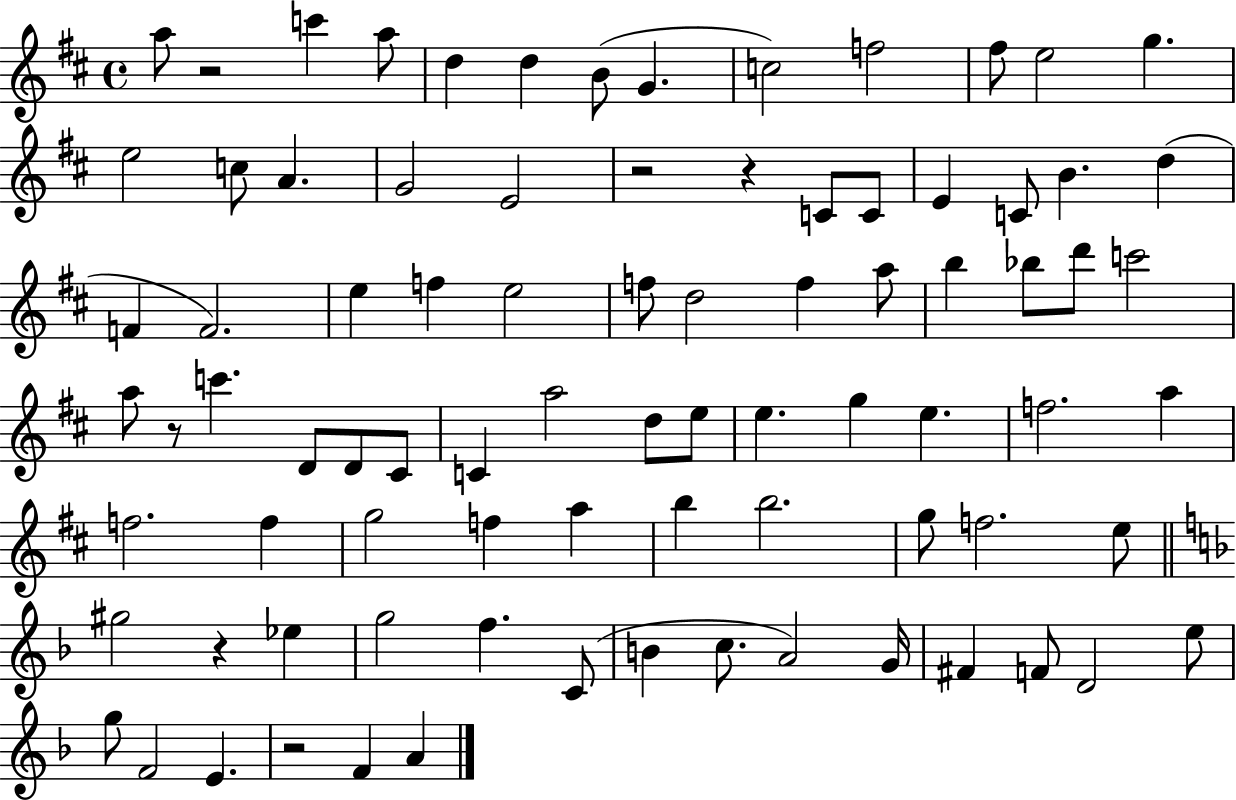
X:1
T:
M:C
L:1/8
K:D
a z4 =c'2 a | d2 d2 (B G3 | =c4) =f4 | f e4 g3 |
e4 =c A3 | G4 E4 | z4 z2 =C =C | E2 =C B3 (d2 |
=F2 =F6) | e2 =f2 e4 | =f d4 =f2 a | b2 _b d' =c'4 |
a z =c'3 D D ^C | =C2 a4 d e | e3 g2 e3 | =f6 a2 |
=f6 =f2 | g4 =f2 a2 | b2 b6 | g =f6 e ||
K:F
^g4 z2 _e2 | g4 f3 (C | =B2 c3/2 A4) G/2 | ^F2 =F D4 e |
g F4 E3 | z4 F2 A2 |]